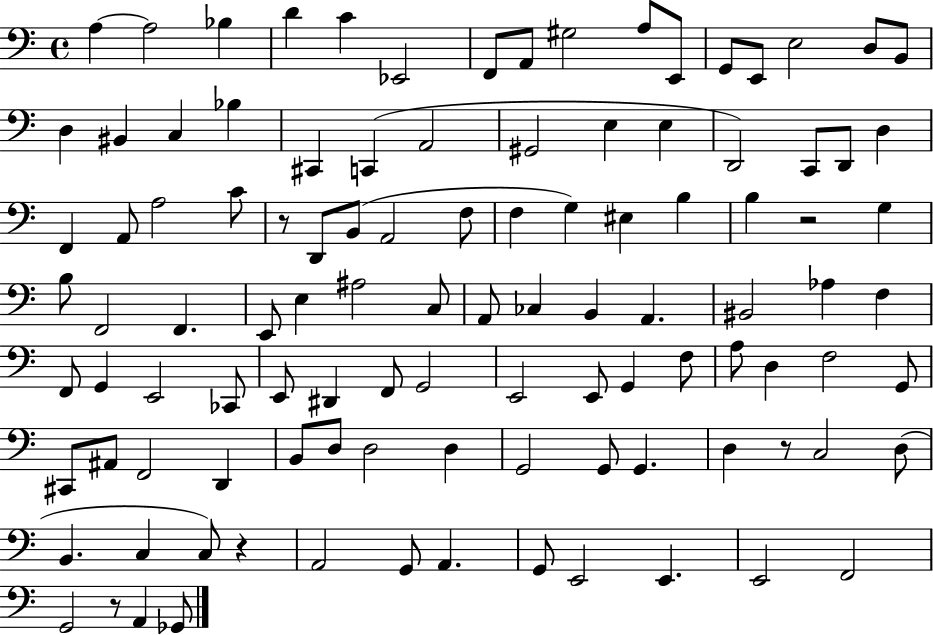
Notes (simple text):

A3/q A3/h Bb3/q D4/q C4/q Eb2/h F2/e A2/e G#3/h A3/e E2/e G2/e E2/e E3/h D3/e B2/e D3/q B#2/q C3/q Bb3/q C#2/q C2/q A2/h G#2/h E3/q E3/q D2/h C2/e D2/e D3/q F2/q A2/e A3/h C4/e R/e D2/e B2/e A2/h F3/e F3/q G3/q E#3/q B3/q B3/q R/h G3/q B3/e F2/h F2/q. E2/e E3/q A#3/h C3/e A2/e Cb3/q B2/q A2/q. B#2/h Ab3/q F3/q F2/e G2/q E2/h Cb2/e E2/e D#2/q F2/e G2/h E2/h E2/e G2/q F3/e A3/e D3/q F3/h G2/e C#2/e A#2/e F2/h D2/q B2/e D3/e D3/h D3/q G2/h G2/e G2/q. D3/q R/e C3/h D3/e B2/q. C3/q C3/e R/q A2/h G2/e A2/q. G2/e E2/h E2/q. E2/h F2/h G2/h R/e A2/q Gb2/e